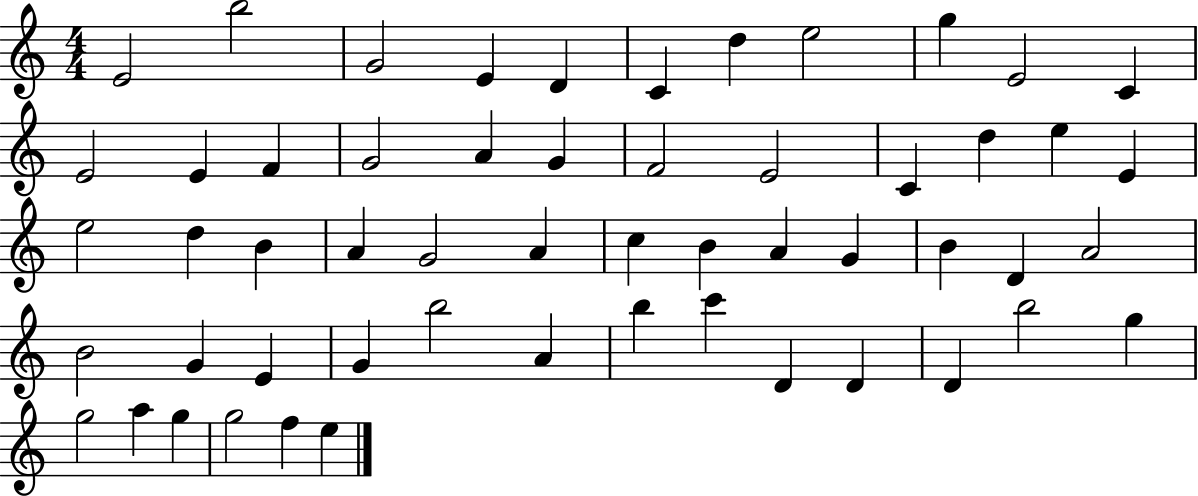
{
  \clef treble
  \numericTimeSignature
  \time 4/4
  \key c \major
  e'2 b''2 | g'2 e'4 d'4 | c'4 d''4 e''2 | g''4 e'2 c'4 | \break e'2 e'4 f'4 | g'2 a'4 g'4 | f'2 e'2 | c'4 d''4 e''4 e'4 | \break e''2 d''4 b'4 | a'4 g'2 a'4 | c''4 b'4 a'4 g'4 | b'4 d'4 a'2 | \break b'2 g'4 e'4 | g'4 b''2 a'4 | b''4 c'''4 d'4 d'4 | d'4 b''2 g''4 | \break g''2 a''4 g''4 | g''2 f''4 e''4 | \bar "|."
}